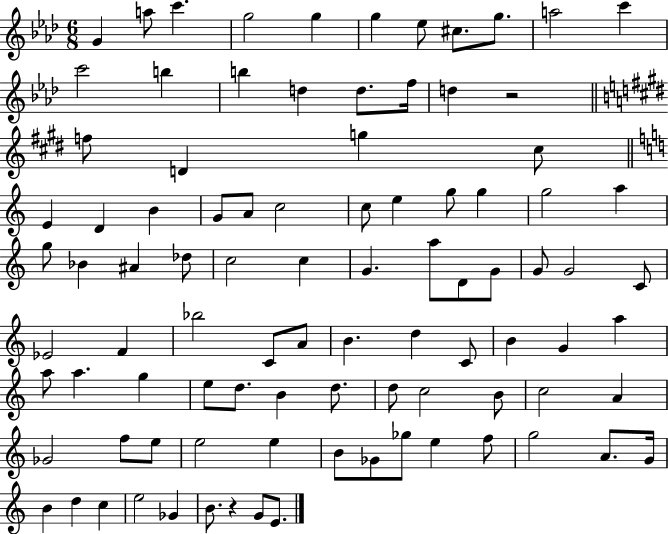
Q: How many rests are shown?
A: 2